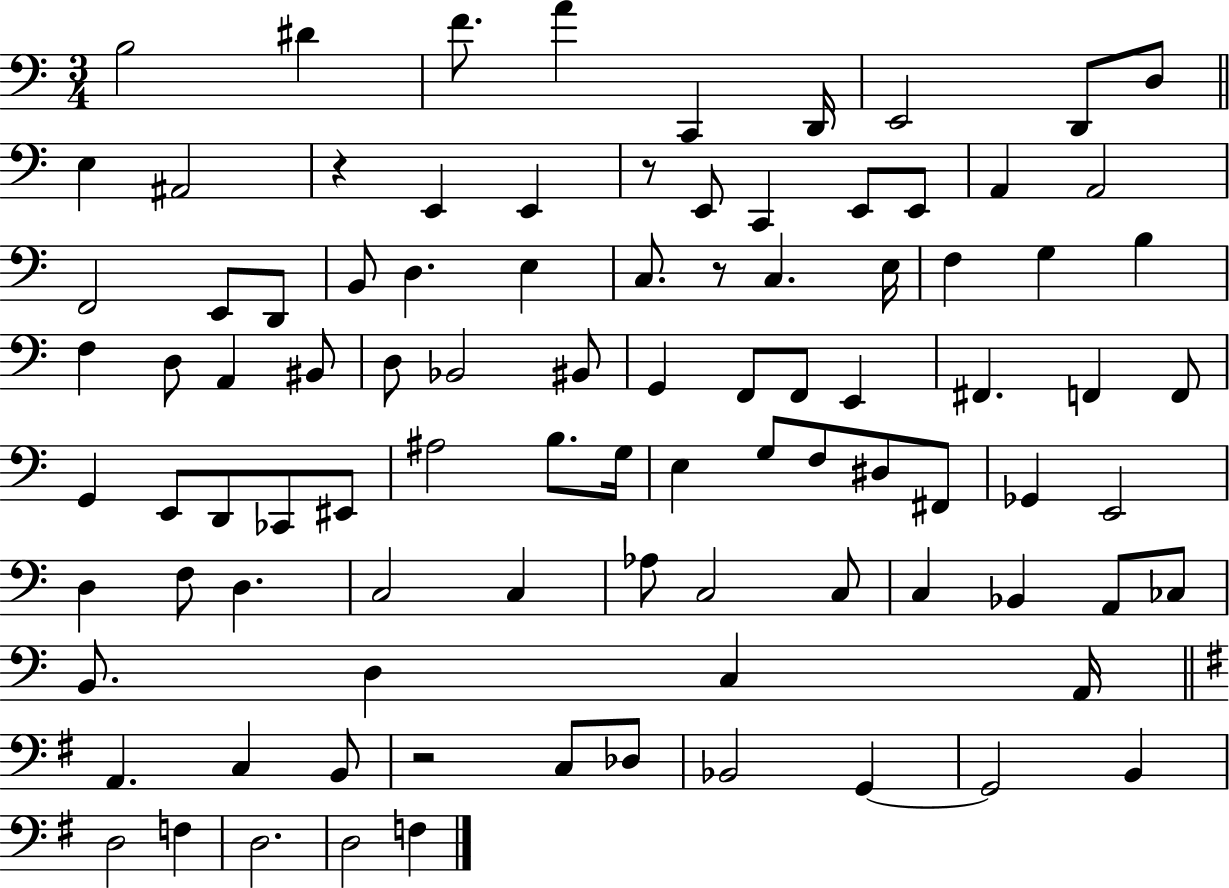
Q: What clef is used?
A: bass